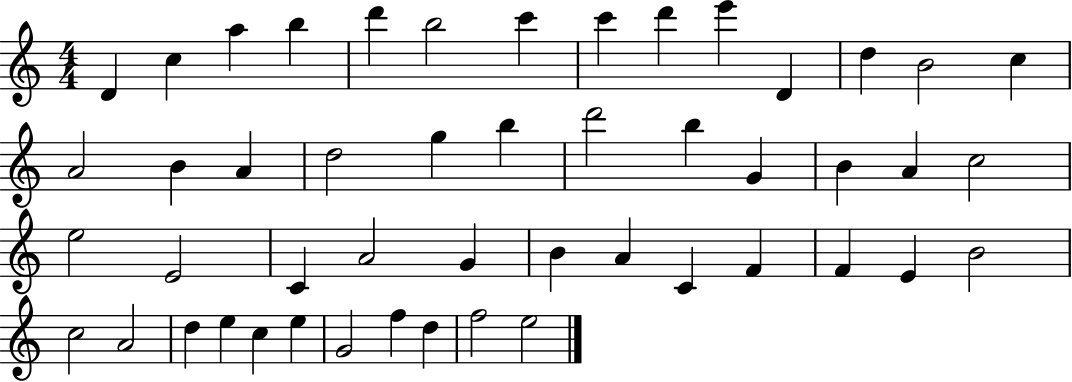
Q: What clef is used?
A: treble